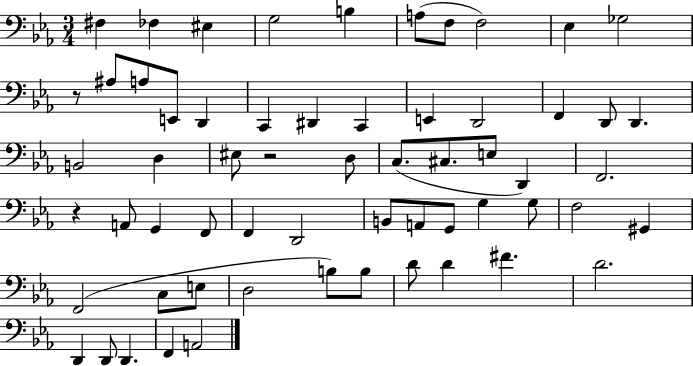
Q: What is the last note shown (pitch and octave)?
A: A2